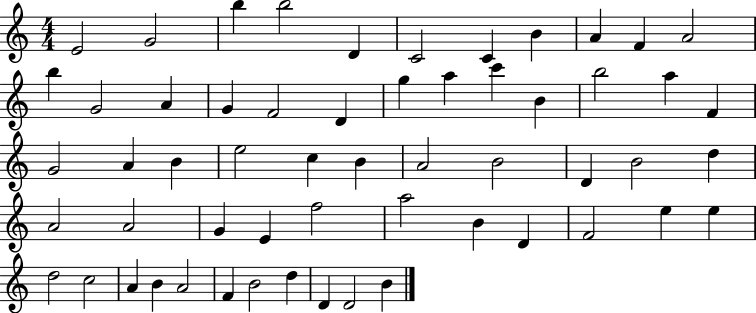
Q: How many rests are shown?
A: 0